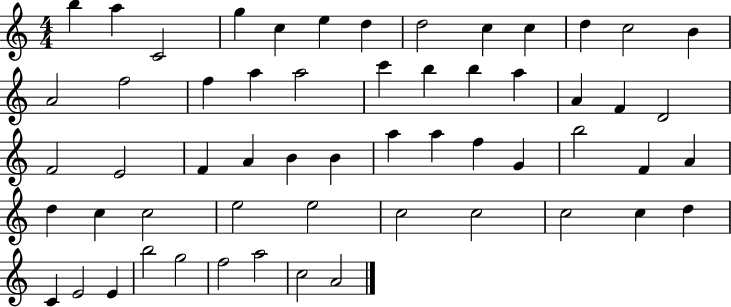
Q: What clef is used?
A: treble